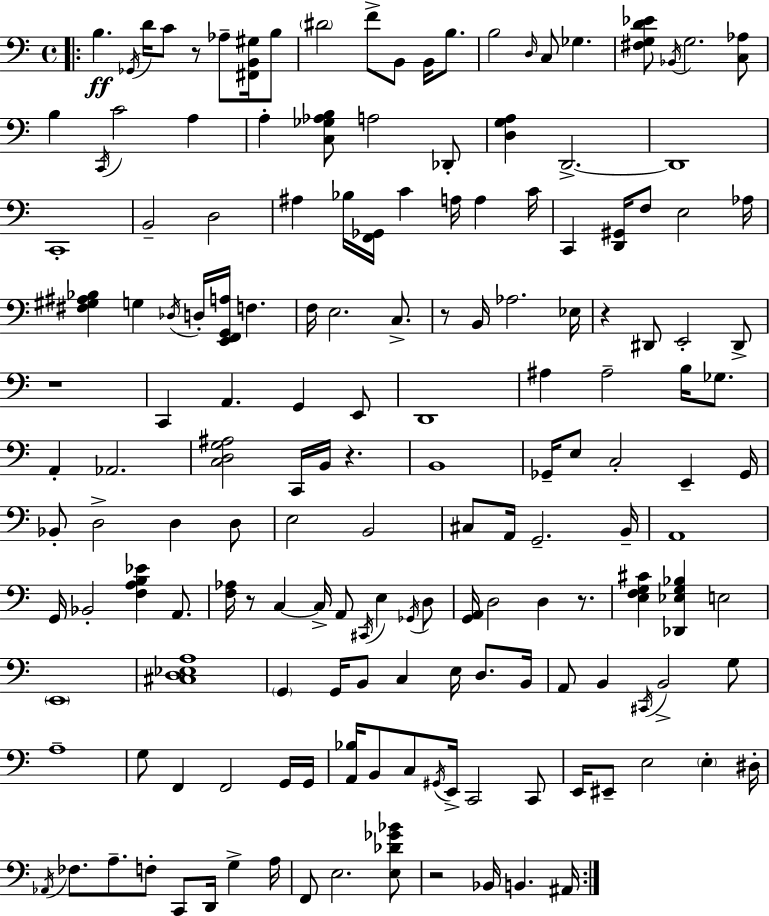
{
  \clef bass
  \time 4/4
  \defaultTimeSignature
  \key a \minor
  \repeat volta 2 { \bar ".|:" b4.\ff \acciaccatura { ges,16 } d'16 c'8 r8 aes8-- <fis, b, gis>16 b8 | \parenthesize dis'2 f'8-> b,8 b,16 b8. | b2 \grace { d16 } c8 ges4. | <fis g d' ees'>8 \acciaccatura { bes,16 } g2. <c aes>8 | \break b4 \acciaccatura { c,16 } c'2 a4 | a4-. <c ges aes b>8 a2 des,8-. | <d g a>4 d,2.->~ | d,1 | \break c,1-. | b,2-- d2 | ais4 bes16 <f, ges,>16 c'4 a16 a4 c'16 | c,4 <d, gis,>16 f8 e2 aes16 | \break <fis gis ais bes>4 g4 \acciaccatura { des16 } d16-. <e, f, g, a>16 f4. | f16 e2. c8.-> | r8 b,16 aes2. ees16 | r4 dis,8 e,2-. dis,8-> | \break r1 | c,4 a,4. g,4 e,8 | d,1 | ais4 ais2-- b16 ges8. | \break a,4-. aes,2. | <c d g ais>2 c,16 b,16 r4. | b,1 | ges,16-- e8 c2-. e,4-- ges,16 | \break bes,8-. d2-> d4 d8 | e2 b,2 | cis8 a,16 g,2.-- b,16-- | a,1 | \break g,16 bes,2-. <f a b ees'>4 a,8. | <f aes>16 r8 c4~ c16-> a,8 \acciaccatura { cis,16 } e4 \acciaccatura { ges,16 } d8 | <g, a,>16 d2 d4 r8. | <e f g cis'>4 <des, ees g bes>4 e2 | \break \parenthesize e,1 | <cis d ees a>1 | \parenthesize g,4 g,16 b,8 c4 e16 d8. b,16 | a,8 b,4 \acciaccatura { cis,16 } b,2-> g8 | \break a1-- | g8 f,4 f,2 g,16 g,16 | <a, bes>16 b,8 c8 \acciaccatura { gis,16 } e,16-> c,2 c,8 | e,16 eis,8-- e2 \parenthesize e4-. dis16-. | \break \acciaccatura { aes,16 } fes8. a8.-- f8-. c,8 d,16 g4-> a16 | f,8 e2. <e des' ges' bes'>8 | r2 bes,16 b,4. ais,16 | }
}